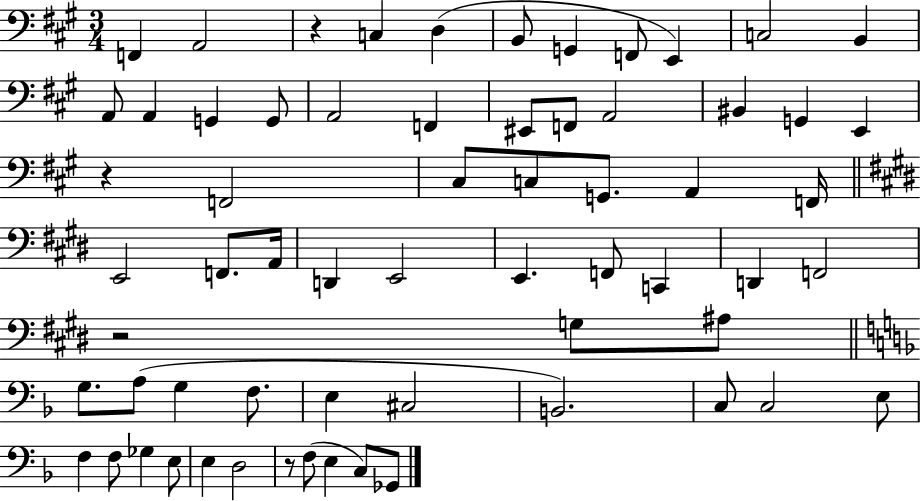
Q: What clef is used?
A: bass